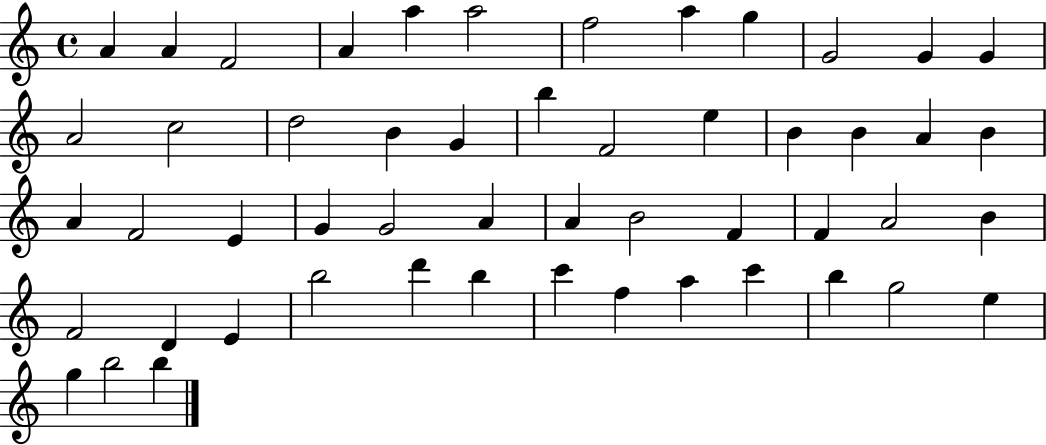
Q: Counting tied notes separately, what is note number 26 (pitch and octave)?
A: F4